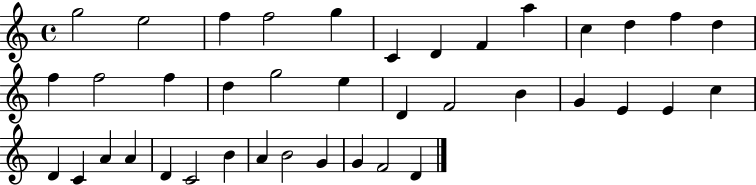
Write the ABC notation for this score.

X:1
T:
M:C
L:1/8
K:C
g4 e4 | f2 f4 g2 | C2 D2 F2 a2 | c2 d2 f2 d2 |
f2 f4 f2 | d2 g4 e2 | D2 F4 B2 | G2 E2 E2 c2 |
D2 C2 A2 A2 | D2 C4 B2 | A2 B4 G2 | G2 F4 D2 |]